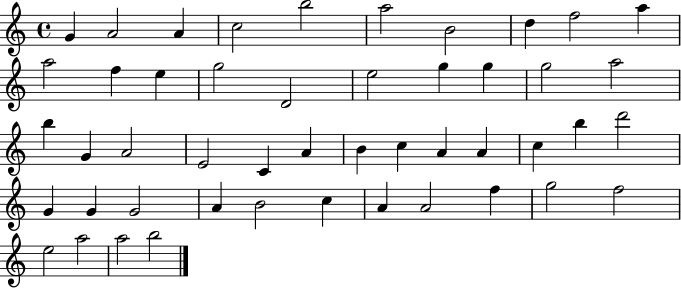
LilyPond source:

{
  \clef treble
  \time 4/4
  \defaultTimeSignature
  \key c \major
  g'4 a'2 a'4 | c''2 b''2 | a''2 b'2 | d''4 f''2 a''4 | \break a''2 f''4 e''4 | g''2 d'2 | e''2 g''4 g''4 | g''2 a''2 | \break b''4 g'4 a'2 | e'2 c'4 a'4 | b'4 c''4 a'4 a'4 | c''4 b''4 d'''2 | \break g'4 g'4 g'2 | a'4 b'2 c''4 | a'4 a'2 f''4 | g''2 f''2 | \break e''2 a''2 | a''2 b''2 | \bar "|."
}